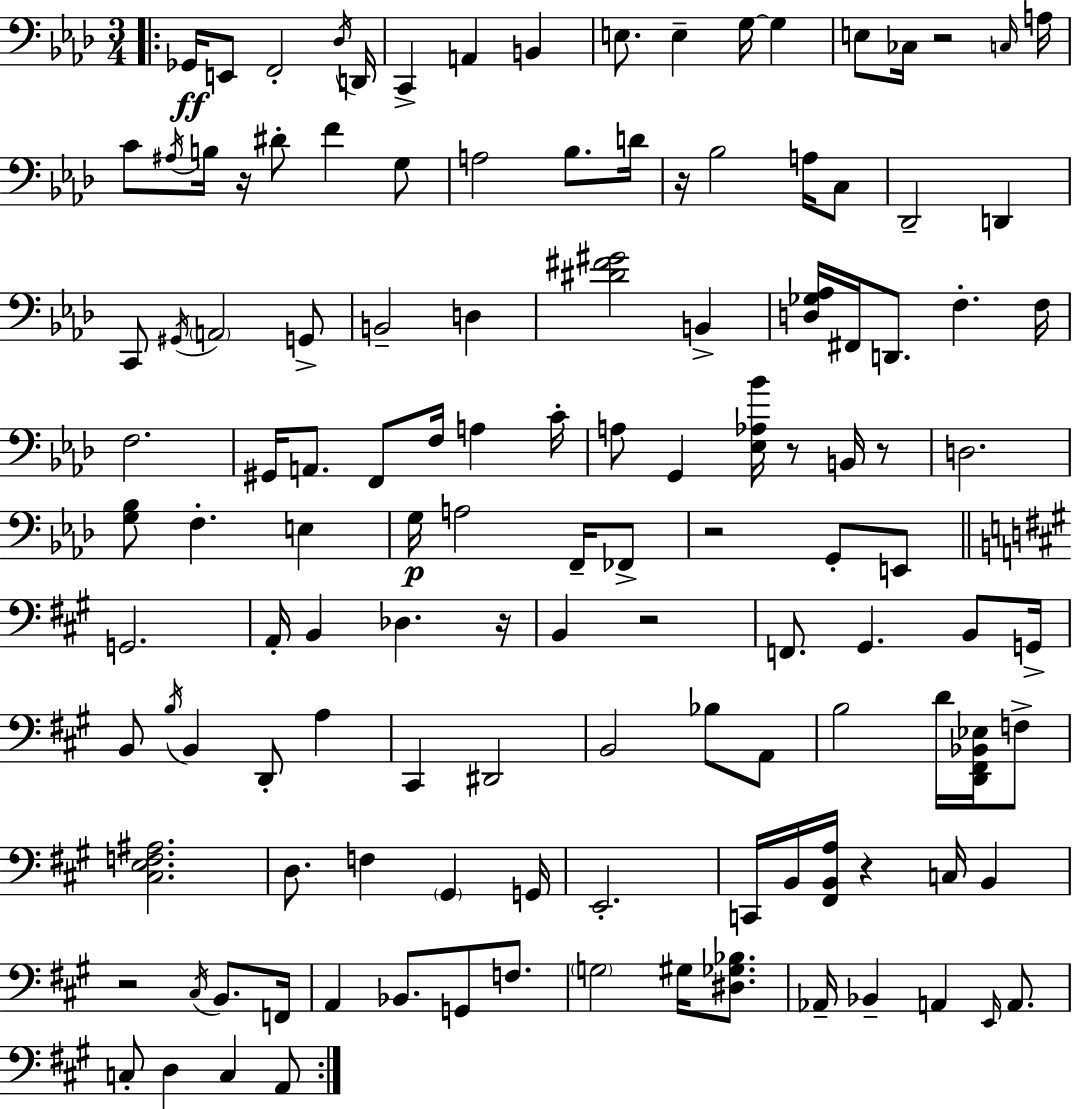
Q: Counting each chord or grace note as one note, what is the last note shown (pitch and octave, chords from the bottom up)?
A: A2